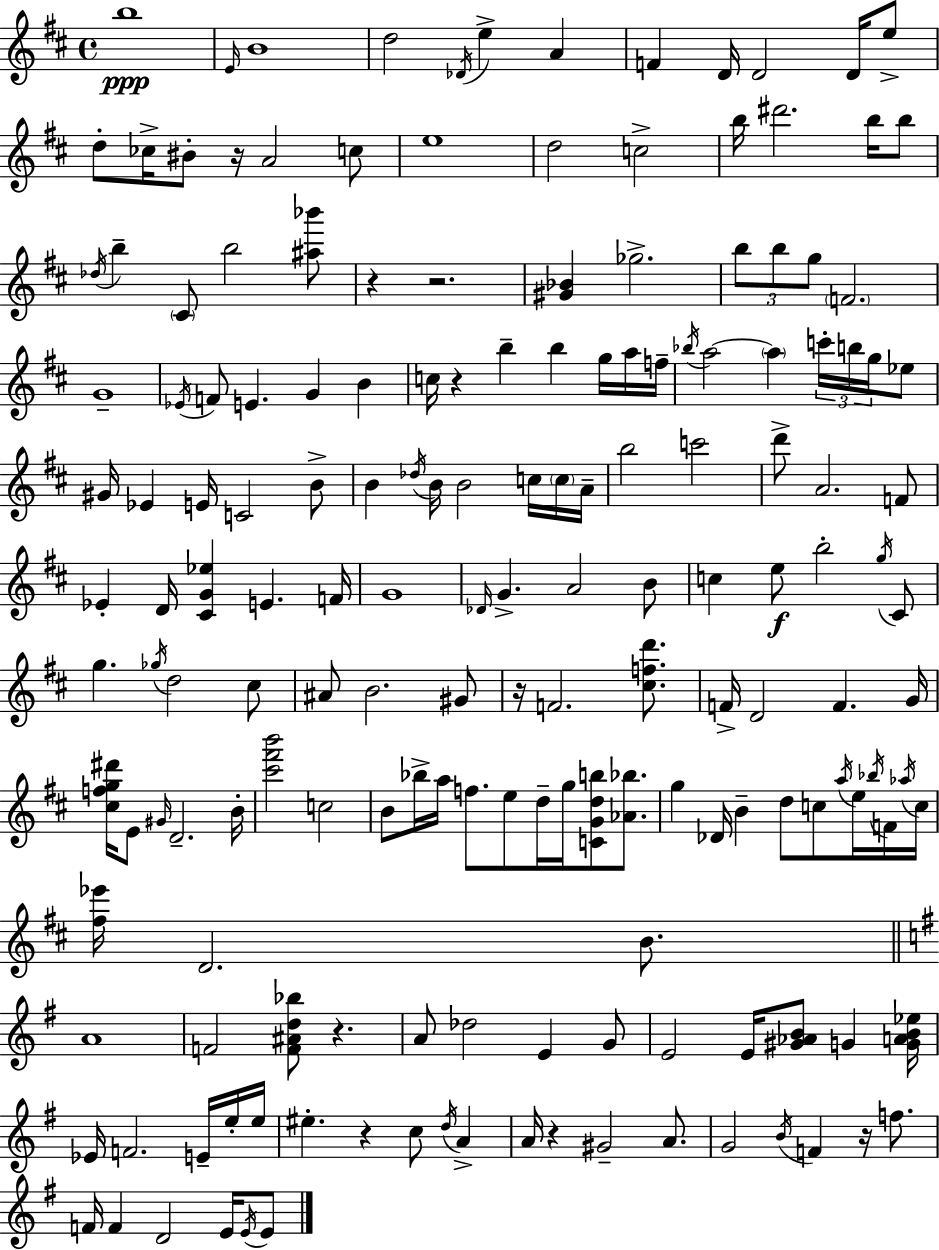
{
  \clef treble
  \time 4/4
  \defaultTimeSignature
  \key d \major
  b''1\ppp | \grace { e'16 } b'1 | d''2 \acciaccatura { des'16 } e''4-> a'4 | f'4 d'16 d'2 d'16 e''8-> | \break d''8-. ces''16-> bis'8-. r16 a'2 c''8 | e''1 | d''2 c''2-> | b''16 dis'''2. b''16 b''8 | \break \acciaccatura { des''16 } b''4-- \parenthesize cis'8 b''2 <ais'' bes'''>8 | r4 r2. | <gis' bes'>4 ges''2.-> | \tuplet 3/2 { b''8 b''8 g''8 } \parenthesize f'2. | \break g'1-- | \acciaccatura { ees'16 } f'8 e'4. g'4 b'4 | c''16 r4 b''4-- b''4 g''16 a''16 f''16-- | \acciaccatura { bes''16 } a''2~ \parenthesize a''4 \tuplet 3/2 { c'''16-. b''16 g''16 } ees''8 | \break gis'16 ees'4 e'16 c'2 b'8-> | b'4 \acciaccatura { des''16 } b'16 b'2 c''16 \parenthesize c''16 a'16-- | b''2 c'''2 | d'''8-> a'2. f'8 | \break ees'4-. d'16 <cis' g' ees''>4 e'4. f'16 | g'1 | \grace { des'16 } g'4.-> a'2 b'8 | c''4 e''8\f b''2-. \acciaccatura { g''16 } cis'8 | \break g''4. \acciaccatura { ges''16 } d''2 cis''8 | ais'8 b'2. gis'8 | r16 f'2. <cis'' f'' d'''>8. | f'16-> d'2 f'4. g'16 | \break <cis'' f'' g'' dis'''>16 e'8 \grace { gis'16 } d'2.-- b'16-. | <cis''' fis''' b'''>2 c''2 | b'8 bes''16-> a''16 f''8. e''8 d''16-- g''16 <c' g' d'' b''>8 <aes' bes''>8. | g''4 des'16 b'4-- d''8 c''8 \acciaccatura { a''16 } e''16 \acciaccatura { bes''16 } f'16 \acciaccatura { aes''16 } c''16 | \break <fis'' ees'''>16 d'2. b'8. | \bar "||" \break \key g \major a'1 | f'2 <f' ais' d'' bes''>8 r4. | a'8 des''2 e'4 g'8 | e'2 e'16 <gis' aes' b'>8 g'4 <g' a' b' ees''>16 | \break ees'16 f'2. e'16-- e''16-. e''16 | eis''4.-. r4 c''8 \acciaccatura { d''16 } a'4-> | a'16 r4 gis'2-- a'8. | g'2 \acciaccatura { b'16 } f'4 r16 f''8. | \break f'16 f'4 d'2 e'16 \acciaccatura { e'16 } e'8 | \bar "|."
}